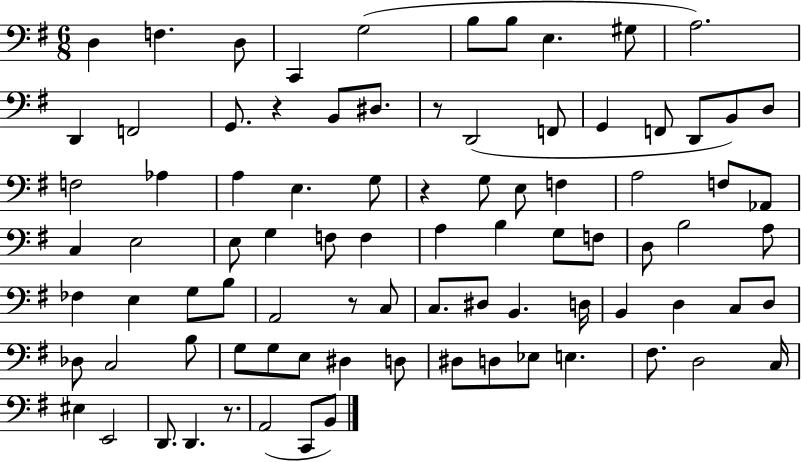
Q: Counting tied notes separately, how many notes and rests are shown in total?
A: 87